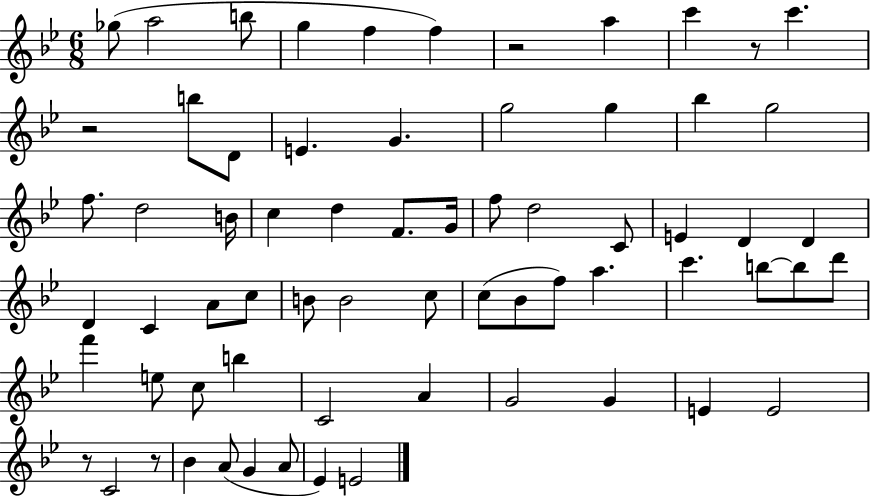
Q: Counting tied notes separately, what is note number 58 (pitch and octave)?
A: A4